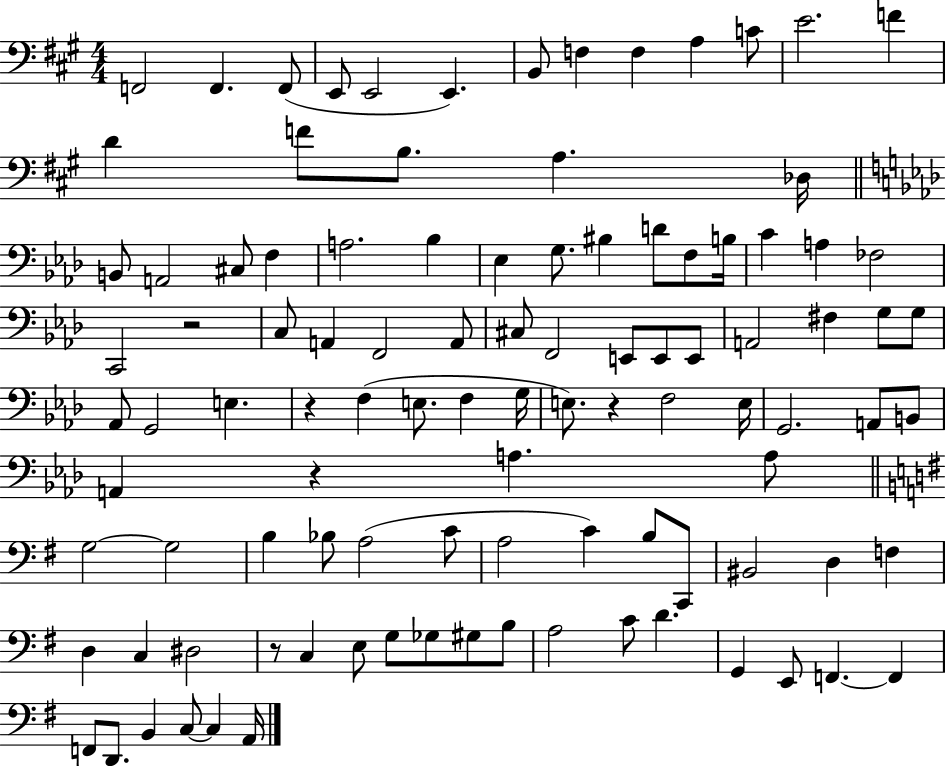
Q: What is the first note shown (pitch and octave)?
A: F2